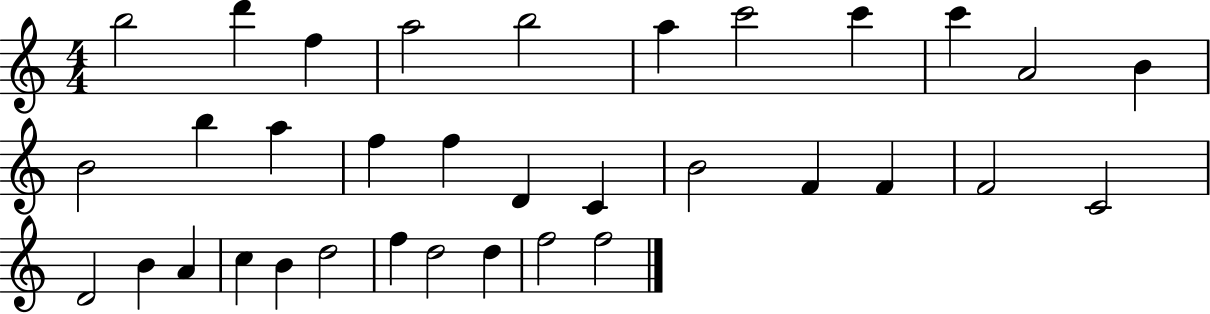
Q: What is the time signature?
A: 4/4